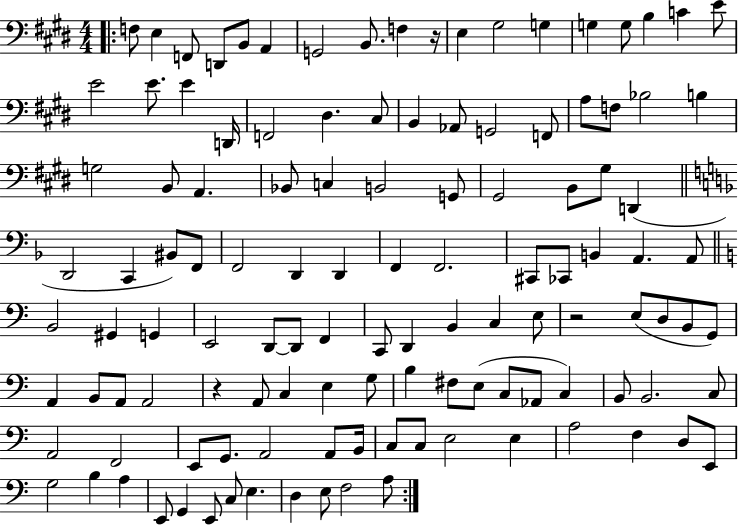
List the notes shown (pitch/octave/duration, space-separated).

F3/e E3/q F2/e D2/e B2/e A2/q G2/h B2/e. F3/q R/s E3/q G#3/h G3/q G3/q G3/e B3/q C4/q E4/e E4/h E4/e. E4/q D2/s F2/h D#3/q. C#3/e B2/q Ab2/e G2/h F2/e A3/e F3/e Bb3/h B3/q G3/h B2/e A2/q. Bb2/e C3/q B2/h G2/e G#2/h B2/e G#3/e D2/q D2/h C2/q B#2/e F2/e F2/h D2/q D2/q F2/q F2/h. C#2/e Cb2/e B2/q A2/q. A2/e B2/h G#2/q G2/q E2/h D2/e D2/e F2/q C2/e D2/q B2/q C3/q E3/e R/h E3/e D3/e B2/e G2/e A2/q B2/e A2/e A2/h R/q A2/e C3/q E3/q G3/e B3/q F#3/e E3/e C3/e Ab2/e C3/q B2/e B2/h. C3/e A2/h F2/h E2/e G2/e. A2/h A2/e B2/s C3/e C3/e E3/h E3/q A3/h F3/q D3/e E2/e G3/h B3/q A3/q E2/e G2/q E2/e C3/e E3/q. D3/q E3/e F3/h A3/e